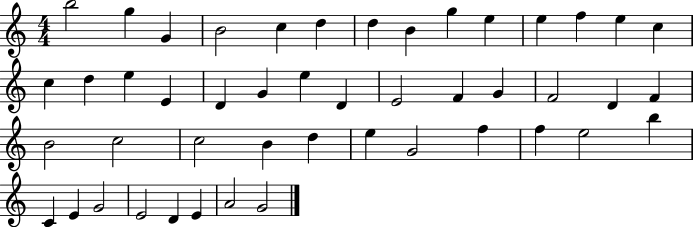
X:1
T:
M:4/4
L:1/8
K:C
b4 g2 G2 | B4 c2 d2 | d2 B2 g2 e2 | e2 f2 e2 c2 |
c2 d2 e2 E2 | D2 G2 e2 D2 | E4 F2 G2 | F4 D2 F2 |
B4 c4 | c4 B2 d2 | e2 G4 f2 | f2 e4 b2 |
C2 E2 G4 | E4 D2 E2 | A4 G4 |]